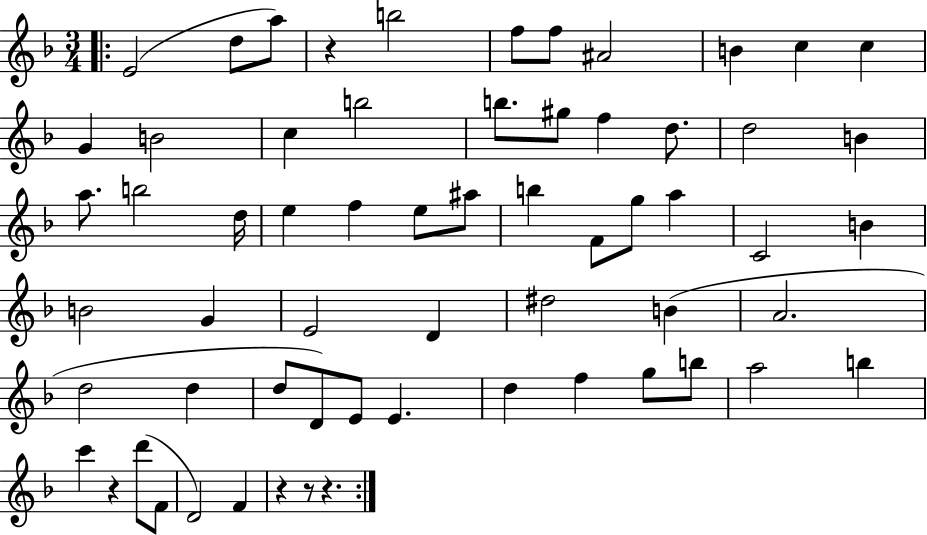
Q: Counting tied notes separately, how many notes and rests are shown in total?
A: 62